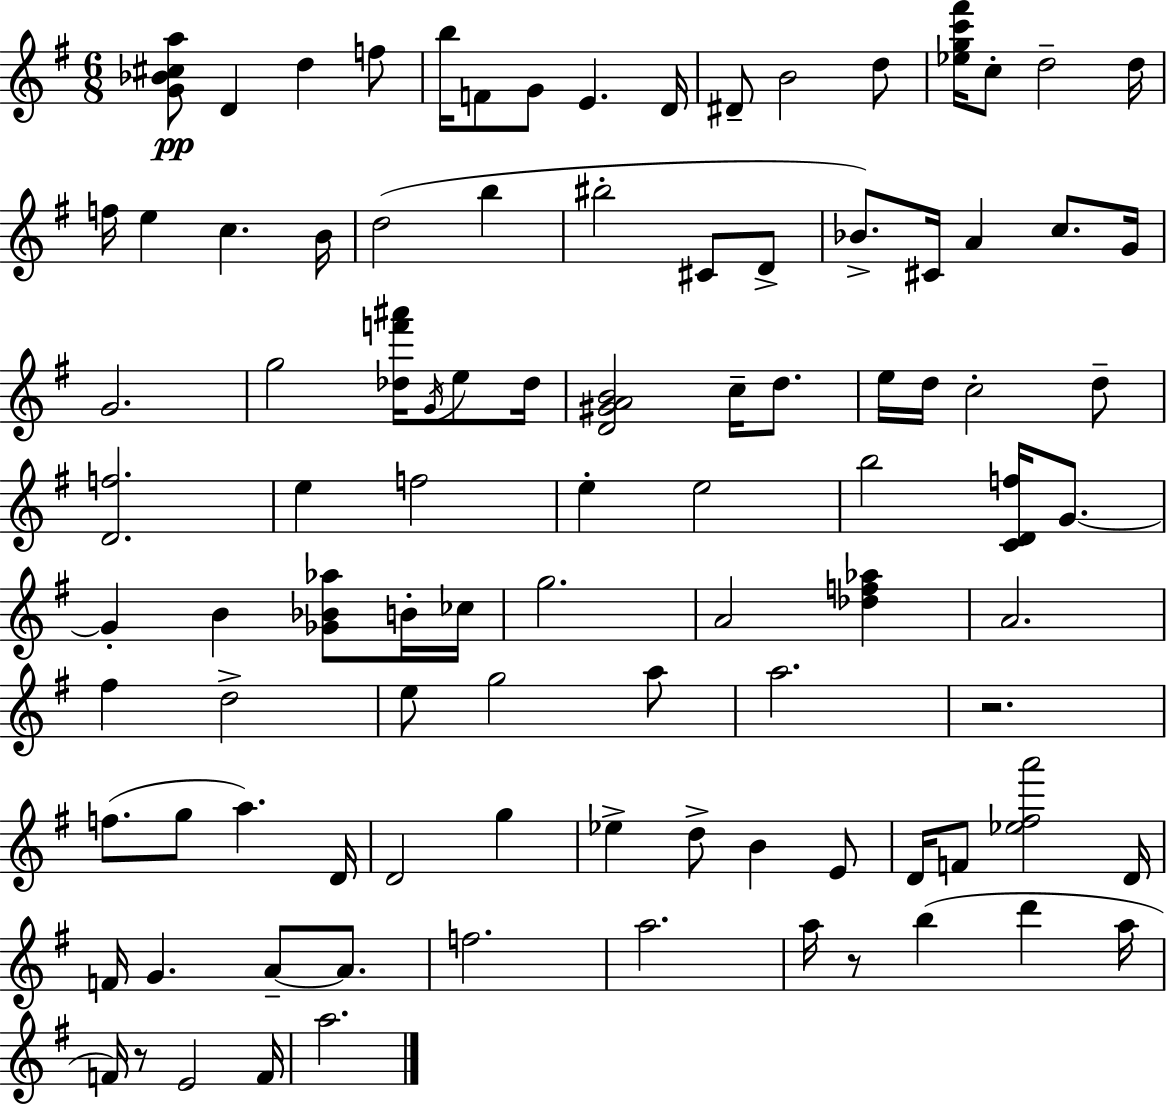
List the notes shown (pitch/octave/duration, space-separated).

[G4,Bb4,C#5,A5]/e D4/q D5/q F5/e B5/s F4/e G4/e E4/q. D4/s D#4/e B4/h D5/e [Eb5,G5,C6,F#6]/s C5/e D5/h D5/s F5/s E5/q C5/q. B4/s D5/h B5/q B#5/h C#4/e D4/e Bb4/e. C#4/s A4/q C5/e. G4/s G4/h. G5/h [Db5,F6,A#6]/s {G4/s} E5/e Db5/s [D4,G#4,A4,B4]/h C5/s D5/e. E5/s D5/s C5/h D5/e [D4,F5]/h. E5/q F5/h E5/q E5/h B5/h [C4,D4,F5]/s G4/e. G4/q B4/q [Gb4,Bb4,Ab5]/e B4/s Cb5/s G5/h. A4/h [Db5,F5,Ab5]/q A4/h. F#5/q D5/h E5/e G5/h A5/e A5/h. R/h. F5/e. G5/e A5/q. D4/s D4/h G5/q Eb5/q D5/e B4/q E4/e D4/s F4/e [Eb5,F#5,A6]/h D4/s F4/s G4/q. A4/e A4/e. F5/h. A5/h. A5/s R/e B5/q D6/q A5/s F4/s R/e E4/h F4/s A5/h.